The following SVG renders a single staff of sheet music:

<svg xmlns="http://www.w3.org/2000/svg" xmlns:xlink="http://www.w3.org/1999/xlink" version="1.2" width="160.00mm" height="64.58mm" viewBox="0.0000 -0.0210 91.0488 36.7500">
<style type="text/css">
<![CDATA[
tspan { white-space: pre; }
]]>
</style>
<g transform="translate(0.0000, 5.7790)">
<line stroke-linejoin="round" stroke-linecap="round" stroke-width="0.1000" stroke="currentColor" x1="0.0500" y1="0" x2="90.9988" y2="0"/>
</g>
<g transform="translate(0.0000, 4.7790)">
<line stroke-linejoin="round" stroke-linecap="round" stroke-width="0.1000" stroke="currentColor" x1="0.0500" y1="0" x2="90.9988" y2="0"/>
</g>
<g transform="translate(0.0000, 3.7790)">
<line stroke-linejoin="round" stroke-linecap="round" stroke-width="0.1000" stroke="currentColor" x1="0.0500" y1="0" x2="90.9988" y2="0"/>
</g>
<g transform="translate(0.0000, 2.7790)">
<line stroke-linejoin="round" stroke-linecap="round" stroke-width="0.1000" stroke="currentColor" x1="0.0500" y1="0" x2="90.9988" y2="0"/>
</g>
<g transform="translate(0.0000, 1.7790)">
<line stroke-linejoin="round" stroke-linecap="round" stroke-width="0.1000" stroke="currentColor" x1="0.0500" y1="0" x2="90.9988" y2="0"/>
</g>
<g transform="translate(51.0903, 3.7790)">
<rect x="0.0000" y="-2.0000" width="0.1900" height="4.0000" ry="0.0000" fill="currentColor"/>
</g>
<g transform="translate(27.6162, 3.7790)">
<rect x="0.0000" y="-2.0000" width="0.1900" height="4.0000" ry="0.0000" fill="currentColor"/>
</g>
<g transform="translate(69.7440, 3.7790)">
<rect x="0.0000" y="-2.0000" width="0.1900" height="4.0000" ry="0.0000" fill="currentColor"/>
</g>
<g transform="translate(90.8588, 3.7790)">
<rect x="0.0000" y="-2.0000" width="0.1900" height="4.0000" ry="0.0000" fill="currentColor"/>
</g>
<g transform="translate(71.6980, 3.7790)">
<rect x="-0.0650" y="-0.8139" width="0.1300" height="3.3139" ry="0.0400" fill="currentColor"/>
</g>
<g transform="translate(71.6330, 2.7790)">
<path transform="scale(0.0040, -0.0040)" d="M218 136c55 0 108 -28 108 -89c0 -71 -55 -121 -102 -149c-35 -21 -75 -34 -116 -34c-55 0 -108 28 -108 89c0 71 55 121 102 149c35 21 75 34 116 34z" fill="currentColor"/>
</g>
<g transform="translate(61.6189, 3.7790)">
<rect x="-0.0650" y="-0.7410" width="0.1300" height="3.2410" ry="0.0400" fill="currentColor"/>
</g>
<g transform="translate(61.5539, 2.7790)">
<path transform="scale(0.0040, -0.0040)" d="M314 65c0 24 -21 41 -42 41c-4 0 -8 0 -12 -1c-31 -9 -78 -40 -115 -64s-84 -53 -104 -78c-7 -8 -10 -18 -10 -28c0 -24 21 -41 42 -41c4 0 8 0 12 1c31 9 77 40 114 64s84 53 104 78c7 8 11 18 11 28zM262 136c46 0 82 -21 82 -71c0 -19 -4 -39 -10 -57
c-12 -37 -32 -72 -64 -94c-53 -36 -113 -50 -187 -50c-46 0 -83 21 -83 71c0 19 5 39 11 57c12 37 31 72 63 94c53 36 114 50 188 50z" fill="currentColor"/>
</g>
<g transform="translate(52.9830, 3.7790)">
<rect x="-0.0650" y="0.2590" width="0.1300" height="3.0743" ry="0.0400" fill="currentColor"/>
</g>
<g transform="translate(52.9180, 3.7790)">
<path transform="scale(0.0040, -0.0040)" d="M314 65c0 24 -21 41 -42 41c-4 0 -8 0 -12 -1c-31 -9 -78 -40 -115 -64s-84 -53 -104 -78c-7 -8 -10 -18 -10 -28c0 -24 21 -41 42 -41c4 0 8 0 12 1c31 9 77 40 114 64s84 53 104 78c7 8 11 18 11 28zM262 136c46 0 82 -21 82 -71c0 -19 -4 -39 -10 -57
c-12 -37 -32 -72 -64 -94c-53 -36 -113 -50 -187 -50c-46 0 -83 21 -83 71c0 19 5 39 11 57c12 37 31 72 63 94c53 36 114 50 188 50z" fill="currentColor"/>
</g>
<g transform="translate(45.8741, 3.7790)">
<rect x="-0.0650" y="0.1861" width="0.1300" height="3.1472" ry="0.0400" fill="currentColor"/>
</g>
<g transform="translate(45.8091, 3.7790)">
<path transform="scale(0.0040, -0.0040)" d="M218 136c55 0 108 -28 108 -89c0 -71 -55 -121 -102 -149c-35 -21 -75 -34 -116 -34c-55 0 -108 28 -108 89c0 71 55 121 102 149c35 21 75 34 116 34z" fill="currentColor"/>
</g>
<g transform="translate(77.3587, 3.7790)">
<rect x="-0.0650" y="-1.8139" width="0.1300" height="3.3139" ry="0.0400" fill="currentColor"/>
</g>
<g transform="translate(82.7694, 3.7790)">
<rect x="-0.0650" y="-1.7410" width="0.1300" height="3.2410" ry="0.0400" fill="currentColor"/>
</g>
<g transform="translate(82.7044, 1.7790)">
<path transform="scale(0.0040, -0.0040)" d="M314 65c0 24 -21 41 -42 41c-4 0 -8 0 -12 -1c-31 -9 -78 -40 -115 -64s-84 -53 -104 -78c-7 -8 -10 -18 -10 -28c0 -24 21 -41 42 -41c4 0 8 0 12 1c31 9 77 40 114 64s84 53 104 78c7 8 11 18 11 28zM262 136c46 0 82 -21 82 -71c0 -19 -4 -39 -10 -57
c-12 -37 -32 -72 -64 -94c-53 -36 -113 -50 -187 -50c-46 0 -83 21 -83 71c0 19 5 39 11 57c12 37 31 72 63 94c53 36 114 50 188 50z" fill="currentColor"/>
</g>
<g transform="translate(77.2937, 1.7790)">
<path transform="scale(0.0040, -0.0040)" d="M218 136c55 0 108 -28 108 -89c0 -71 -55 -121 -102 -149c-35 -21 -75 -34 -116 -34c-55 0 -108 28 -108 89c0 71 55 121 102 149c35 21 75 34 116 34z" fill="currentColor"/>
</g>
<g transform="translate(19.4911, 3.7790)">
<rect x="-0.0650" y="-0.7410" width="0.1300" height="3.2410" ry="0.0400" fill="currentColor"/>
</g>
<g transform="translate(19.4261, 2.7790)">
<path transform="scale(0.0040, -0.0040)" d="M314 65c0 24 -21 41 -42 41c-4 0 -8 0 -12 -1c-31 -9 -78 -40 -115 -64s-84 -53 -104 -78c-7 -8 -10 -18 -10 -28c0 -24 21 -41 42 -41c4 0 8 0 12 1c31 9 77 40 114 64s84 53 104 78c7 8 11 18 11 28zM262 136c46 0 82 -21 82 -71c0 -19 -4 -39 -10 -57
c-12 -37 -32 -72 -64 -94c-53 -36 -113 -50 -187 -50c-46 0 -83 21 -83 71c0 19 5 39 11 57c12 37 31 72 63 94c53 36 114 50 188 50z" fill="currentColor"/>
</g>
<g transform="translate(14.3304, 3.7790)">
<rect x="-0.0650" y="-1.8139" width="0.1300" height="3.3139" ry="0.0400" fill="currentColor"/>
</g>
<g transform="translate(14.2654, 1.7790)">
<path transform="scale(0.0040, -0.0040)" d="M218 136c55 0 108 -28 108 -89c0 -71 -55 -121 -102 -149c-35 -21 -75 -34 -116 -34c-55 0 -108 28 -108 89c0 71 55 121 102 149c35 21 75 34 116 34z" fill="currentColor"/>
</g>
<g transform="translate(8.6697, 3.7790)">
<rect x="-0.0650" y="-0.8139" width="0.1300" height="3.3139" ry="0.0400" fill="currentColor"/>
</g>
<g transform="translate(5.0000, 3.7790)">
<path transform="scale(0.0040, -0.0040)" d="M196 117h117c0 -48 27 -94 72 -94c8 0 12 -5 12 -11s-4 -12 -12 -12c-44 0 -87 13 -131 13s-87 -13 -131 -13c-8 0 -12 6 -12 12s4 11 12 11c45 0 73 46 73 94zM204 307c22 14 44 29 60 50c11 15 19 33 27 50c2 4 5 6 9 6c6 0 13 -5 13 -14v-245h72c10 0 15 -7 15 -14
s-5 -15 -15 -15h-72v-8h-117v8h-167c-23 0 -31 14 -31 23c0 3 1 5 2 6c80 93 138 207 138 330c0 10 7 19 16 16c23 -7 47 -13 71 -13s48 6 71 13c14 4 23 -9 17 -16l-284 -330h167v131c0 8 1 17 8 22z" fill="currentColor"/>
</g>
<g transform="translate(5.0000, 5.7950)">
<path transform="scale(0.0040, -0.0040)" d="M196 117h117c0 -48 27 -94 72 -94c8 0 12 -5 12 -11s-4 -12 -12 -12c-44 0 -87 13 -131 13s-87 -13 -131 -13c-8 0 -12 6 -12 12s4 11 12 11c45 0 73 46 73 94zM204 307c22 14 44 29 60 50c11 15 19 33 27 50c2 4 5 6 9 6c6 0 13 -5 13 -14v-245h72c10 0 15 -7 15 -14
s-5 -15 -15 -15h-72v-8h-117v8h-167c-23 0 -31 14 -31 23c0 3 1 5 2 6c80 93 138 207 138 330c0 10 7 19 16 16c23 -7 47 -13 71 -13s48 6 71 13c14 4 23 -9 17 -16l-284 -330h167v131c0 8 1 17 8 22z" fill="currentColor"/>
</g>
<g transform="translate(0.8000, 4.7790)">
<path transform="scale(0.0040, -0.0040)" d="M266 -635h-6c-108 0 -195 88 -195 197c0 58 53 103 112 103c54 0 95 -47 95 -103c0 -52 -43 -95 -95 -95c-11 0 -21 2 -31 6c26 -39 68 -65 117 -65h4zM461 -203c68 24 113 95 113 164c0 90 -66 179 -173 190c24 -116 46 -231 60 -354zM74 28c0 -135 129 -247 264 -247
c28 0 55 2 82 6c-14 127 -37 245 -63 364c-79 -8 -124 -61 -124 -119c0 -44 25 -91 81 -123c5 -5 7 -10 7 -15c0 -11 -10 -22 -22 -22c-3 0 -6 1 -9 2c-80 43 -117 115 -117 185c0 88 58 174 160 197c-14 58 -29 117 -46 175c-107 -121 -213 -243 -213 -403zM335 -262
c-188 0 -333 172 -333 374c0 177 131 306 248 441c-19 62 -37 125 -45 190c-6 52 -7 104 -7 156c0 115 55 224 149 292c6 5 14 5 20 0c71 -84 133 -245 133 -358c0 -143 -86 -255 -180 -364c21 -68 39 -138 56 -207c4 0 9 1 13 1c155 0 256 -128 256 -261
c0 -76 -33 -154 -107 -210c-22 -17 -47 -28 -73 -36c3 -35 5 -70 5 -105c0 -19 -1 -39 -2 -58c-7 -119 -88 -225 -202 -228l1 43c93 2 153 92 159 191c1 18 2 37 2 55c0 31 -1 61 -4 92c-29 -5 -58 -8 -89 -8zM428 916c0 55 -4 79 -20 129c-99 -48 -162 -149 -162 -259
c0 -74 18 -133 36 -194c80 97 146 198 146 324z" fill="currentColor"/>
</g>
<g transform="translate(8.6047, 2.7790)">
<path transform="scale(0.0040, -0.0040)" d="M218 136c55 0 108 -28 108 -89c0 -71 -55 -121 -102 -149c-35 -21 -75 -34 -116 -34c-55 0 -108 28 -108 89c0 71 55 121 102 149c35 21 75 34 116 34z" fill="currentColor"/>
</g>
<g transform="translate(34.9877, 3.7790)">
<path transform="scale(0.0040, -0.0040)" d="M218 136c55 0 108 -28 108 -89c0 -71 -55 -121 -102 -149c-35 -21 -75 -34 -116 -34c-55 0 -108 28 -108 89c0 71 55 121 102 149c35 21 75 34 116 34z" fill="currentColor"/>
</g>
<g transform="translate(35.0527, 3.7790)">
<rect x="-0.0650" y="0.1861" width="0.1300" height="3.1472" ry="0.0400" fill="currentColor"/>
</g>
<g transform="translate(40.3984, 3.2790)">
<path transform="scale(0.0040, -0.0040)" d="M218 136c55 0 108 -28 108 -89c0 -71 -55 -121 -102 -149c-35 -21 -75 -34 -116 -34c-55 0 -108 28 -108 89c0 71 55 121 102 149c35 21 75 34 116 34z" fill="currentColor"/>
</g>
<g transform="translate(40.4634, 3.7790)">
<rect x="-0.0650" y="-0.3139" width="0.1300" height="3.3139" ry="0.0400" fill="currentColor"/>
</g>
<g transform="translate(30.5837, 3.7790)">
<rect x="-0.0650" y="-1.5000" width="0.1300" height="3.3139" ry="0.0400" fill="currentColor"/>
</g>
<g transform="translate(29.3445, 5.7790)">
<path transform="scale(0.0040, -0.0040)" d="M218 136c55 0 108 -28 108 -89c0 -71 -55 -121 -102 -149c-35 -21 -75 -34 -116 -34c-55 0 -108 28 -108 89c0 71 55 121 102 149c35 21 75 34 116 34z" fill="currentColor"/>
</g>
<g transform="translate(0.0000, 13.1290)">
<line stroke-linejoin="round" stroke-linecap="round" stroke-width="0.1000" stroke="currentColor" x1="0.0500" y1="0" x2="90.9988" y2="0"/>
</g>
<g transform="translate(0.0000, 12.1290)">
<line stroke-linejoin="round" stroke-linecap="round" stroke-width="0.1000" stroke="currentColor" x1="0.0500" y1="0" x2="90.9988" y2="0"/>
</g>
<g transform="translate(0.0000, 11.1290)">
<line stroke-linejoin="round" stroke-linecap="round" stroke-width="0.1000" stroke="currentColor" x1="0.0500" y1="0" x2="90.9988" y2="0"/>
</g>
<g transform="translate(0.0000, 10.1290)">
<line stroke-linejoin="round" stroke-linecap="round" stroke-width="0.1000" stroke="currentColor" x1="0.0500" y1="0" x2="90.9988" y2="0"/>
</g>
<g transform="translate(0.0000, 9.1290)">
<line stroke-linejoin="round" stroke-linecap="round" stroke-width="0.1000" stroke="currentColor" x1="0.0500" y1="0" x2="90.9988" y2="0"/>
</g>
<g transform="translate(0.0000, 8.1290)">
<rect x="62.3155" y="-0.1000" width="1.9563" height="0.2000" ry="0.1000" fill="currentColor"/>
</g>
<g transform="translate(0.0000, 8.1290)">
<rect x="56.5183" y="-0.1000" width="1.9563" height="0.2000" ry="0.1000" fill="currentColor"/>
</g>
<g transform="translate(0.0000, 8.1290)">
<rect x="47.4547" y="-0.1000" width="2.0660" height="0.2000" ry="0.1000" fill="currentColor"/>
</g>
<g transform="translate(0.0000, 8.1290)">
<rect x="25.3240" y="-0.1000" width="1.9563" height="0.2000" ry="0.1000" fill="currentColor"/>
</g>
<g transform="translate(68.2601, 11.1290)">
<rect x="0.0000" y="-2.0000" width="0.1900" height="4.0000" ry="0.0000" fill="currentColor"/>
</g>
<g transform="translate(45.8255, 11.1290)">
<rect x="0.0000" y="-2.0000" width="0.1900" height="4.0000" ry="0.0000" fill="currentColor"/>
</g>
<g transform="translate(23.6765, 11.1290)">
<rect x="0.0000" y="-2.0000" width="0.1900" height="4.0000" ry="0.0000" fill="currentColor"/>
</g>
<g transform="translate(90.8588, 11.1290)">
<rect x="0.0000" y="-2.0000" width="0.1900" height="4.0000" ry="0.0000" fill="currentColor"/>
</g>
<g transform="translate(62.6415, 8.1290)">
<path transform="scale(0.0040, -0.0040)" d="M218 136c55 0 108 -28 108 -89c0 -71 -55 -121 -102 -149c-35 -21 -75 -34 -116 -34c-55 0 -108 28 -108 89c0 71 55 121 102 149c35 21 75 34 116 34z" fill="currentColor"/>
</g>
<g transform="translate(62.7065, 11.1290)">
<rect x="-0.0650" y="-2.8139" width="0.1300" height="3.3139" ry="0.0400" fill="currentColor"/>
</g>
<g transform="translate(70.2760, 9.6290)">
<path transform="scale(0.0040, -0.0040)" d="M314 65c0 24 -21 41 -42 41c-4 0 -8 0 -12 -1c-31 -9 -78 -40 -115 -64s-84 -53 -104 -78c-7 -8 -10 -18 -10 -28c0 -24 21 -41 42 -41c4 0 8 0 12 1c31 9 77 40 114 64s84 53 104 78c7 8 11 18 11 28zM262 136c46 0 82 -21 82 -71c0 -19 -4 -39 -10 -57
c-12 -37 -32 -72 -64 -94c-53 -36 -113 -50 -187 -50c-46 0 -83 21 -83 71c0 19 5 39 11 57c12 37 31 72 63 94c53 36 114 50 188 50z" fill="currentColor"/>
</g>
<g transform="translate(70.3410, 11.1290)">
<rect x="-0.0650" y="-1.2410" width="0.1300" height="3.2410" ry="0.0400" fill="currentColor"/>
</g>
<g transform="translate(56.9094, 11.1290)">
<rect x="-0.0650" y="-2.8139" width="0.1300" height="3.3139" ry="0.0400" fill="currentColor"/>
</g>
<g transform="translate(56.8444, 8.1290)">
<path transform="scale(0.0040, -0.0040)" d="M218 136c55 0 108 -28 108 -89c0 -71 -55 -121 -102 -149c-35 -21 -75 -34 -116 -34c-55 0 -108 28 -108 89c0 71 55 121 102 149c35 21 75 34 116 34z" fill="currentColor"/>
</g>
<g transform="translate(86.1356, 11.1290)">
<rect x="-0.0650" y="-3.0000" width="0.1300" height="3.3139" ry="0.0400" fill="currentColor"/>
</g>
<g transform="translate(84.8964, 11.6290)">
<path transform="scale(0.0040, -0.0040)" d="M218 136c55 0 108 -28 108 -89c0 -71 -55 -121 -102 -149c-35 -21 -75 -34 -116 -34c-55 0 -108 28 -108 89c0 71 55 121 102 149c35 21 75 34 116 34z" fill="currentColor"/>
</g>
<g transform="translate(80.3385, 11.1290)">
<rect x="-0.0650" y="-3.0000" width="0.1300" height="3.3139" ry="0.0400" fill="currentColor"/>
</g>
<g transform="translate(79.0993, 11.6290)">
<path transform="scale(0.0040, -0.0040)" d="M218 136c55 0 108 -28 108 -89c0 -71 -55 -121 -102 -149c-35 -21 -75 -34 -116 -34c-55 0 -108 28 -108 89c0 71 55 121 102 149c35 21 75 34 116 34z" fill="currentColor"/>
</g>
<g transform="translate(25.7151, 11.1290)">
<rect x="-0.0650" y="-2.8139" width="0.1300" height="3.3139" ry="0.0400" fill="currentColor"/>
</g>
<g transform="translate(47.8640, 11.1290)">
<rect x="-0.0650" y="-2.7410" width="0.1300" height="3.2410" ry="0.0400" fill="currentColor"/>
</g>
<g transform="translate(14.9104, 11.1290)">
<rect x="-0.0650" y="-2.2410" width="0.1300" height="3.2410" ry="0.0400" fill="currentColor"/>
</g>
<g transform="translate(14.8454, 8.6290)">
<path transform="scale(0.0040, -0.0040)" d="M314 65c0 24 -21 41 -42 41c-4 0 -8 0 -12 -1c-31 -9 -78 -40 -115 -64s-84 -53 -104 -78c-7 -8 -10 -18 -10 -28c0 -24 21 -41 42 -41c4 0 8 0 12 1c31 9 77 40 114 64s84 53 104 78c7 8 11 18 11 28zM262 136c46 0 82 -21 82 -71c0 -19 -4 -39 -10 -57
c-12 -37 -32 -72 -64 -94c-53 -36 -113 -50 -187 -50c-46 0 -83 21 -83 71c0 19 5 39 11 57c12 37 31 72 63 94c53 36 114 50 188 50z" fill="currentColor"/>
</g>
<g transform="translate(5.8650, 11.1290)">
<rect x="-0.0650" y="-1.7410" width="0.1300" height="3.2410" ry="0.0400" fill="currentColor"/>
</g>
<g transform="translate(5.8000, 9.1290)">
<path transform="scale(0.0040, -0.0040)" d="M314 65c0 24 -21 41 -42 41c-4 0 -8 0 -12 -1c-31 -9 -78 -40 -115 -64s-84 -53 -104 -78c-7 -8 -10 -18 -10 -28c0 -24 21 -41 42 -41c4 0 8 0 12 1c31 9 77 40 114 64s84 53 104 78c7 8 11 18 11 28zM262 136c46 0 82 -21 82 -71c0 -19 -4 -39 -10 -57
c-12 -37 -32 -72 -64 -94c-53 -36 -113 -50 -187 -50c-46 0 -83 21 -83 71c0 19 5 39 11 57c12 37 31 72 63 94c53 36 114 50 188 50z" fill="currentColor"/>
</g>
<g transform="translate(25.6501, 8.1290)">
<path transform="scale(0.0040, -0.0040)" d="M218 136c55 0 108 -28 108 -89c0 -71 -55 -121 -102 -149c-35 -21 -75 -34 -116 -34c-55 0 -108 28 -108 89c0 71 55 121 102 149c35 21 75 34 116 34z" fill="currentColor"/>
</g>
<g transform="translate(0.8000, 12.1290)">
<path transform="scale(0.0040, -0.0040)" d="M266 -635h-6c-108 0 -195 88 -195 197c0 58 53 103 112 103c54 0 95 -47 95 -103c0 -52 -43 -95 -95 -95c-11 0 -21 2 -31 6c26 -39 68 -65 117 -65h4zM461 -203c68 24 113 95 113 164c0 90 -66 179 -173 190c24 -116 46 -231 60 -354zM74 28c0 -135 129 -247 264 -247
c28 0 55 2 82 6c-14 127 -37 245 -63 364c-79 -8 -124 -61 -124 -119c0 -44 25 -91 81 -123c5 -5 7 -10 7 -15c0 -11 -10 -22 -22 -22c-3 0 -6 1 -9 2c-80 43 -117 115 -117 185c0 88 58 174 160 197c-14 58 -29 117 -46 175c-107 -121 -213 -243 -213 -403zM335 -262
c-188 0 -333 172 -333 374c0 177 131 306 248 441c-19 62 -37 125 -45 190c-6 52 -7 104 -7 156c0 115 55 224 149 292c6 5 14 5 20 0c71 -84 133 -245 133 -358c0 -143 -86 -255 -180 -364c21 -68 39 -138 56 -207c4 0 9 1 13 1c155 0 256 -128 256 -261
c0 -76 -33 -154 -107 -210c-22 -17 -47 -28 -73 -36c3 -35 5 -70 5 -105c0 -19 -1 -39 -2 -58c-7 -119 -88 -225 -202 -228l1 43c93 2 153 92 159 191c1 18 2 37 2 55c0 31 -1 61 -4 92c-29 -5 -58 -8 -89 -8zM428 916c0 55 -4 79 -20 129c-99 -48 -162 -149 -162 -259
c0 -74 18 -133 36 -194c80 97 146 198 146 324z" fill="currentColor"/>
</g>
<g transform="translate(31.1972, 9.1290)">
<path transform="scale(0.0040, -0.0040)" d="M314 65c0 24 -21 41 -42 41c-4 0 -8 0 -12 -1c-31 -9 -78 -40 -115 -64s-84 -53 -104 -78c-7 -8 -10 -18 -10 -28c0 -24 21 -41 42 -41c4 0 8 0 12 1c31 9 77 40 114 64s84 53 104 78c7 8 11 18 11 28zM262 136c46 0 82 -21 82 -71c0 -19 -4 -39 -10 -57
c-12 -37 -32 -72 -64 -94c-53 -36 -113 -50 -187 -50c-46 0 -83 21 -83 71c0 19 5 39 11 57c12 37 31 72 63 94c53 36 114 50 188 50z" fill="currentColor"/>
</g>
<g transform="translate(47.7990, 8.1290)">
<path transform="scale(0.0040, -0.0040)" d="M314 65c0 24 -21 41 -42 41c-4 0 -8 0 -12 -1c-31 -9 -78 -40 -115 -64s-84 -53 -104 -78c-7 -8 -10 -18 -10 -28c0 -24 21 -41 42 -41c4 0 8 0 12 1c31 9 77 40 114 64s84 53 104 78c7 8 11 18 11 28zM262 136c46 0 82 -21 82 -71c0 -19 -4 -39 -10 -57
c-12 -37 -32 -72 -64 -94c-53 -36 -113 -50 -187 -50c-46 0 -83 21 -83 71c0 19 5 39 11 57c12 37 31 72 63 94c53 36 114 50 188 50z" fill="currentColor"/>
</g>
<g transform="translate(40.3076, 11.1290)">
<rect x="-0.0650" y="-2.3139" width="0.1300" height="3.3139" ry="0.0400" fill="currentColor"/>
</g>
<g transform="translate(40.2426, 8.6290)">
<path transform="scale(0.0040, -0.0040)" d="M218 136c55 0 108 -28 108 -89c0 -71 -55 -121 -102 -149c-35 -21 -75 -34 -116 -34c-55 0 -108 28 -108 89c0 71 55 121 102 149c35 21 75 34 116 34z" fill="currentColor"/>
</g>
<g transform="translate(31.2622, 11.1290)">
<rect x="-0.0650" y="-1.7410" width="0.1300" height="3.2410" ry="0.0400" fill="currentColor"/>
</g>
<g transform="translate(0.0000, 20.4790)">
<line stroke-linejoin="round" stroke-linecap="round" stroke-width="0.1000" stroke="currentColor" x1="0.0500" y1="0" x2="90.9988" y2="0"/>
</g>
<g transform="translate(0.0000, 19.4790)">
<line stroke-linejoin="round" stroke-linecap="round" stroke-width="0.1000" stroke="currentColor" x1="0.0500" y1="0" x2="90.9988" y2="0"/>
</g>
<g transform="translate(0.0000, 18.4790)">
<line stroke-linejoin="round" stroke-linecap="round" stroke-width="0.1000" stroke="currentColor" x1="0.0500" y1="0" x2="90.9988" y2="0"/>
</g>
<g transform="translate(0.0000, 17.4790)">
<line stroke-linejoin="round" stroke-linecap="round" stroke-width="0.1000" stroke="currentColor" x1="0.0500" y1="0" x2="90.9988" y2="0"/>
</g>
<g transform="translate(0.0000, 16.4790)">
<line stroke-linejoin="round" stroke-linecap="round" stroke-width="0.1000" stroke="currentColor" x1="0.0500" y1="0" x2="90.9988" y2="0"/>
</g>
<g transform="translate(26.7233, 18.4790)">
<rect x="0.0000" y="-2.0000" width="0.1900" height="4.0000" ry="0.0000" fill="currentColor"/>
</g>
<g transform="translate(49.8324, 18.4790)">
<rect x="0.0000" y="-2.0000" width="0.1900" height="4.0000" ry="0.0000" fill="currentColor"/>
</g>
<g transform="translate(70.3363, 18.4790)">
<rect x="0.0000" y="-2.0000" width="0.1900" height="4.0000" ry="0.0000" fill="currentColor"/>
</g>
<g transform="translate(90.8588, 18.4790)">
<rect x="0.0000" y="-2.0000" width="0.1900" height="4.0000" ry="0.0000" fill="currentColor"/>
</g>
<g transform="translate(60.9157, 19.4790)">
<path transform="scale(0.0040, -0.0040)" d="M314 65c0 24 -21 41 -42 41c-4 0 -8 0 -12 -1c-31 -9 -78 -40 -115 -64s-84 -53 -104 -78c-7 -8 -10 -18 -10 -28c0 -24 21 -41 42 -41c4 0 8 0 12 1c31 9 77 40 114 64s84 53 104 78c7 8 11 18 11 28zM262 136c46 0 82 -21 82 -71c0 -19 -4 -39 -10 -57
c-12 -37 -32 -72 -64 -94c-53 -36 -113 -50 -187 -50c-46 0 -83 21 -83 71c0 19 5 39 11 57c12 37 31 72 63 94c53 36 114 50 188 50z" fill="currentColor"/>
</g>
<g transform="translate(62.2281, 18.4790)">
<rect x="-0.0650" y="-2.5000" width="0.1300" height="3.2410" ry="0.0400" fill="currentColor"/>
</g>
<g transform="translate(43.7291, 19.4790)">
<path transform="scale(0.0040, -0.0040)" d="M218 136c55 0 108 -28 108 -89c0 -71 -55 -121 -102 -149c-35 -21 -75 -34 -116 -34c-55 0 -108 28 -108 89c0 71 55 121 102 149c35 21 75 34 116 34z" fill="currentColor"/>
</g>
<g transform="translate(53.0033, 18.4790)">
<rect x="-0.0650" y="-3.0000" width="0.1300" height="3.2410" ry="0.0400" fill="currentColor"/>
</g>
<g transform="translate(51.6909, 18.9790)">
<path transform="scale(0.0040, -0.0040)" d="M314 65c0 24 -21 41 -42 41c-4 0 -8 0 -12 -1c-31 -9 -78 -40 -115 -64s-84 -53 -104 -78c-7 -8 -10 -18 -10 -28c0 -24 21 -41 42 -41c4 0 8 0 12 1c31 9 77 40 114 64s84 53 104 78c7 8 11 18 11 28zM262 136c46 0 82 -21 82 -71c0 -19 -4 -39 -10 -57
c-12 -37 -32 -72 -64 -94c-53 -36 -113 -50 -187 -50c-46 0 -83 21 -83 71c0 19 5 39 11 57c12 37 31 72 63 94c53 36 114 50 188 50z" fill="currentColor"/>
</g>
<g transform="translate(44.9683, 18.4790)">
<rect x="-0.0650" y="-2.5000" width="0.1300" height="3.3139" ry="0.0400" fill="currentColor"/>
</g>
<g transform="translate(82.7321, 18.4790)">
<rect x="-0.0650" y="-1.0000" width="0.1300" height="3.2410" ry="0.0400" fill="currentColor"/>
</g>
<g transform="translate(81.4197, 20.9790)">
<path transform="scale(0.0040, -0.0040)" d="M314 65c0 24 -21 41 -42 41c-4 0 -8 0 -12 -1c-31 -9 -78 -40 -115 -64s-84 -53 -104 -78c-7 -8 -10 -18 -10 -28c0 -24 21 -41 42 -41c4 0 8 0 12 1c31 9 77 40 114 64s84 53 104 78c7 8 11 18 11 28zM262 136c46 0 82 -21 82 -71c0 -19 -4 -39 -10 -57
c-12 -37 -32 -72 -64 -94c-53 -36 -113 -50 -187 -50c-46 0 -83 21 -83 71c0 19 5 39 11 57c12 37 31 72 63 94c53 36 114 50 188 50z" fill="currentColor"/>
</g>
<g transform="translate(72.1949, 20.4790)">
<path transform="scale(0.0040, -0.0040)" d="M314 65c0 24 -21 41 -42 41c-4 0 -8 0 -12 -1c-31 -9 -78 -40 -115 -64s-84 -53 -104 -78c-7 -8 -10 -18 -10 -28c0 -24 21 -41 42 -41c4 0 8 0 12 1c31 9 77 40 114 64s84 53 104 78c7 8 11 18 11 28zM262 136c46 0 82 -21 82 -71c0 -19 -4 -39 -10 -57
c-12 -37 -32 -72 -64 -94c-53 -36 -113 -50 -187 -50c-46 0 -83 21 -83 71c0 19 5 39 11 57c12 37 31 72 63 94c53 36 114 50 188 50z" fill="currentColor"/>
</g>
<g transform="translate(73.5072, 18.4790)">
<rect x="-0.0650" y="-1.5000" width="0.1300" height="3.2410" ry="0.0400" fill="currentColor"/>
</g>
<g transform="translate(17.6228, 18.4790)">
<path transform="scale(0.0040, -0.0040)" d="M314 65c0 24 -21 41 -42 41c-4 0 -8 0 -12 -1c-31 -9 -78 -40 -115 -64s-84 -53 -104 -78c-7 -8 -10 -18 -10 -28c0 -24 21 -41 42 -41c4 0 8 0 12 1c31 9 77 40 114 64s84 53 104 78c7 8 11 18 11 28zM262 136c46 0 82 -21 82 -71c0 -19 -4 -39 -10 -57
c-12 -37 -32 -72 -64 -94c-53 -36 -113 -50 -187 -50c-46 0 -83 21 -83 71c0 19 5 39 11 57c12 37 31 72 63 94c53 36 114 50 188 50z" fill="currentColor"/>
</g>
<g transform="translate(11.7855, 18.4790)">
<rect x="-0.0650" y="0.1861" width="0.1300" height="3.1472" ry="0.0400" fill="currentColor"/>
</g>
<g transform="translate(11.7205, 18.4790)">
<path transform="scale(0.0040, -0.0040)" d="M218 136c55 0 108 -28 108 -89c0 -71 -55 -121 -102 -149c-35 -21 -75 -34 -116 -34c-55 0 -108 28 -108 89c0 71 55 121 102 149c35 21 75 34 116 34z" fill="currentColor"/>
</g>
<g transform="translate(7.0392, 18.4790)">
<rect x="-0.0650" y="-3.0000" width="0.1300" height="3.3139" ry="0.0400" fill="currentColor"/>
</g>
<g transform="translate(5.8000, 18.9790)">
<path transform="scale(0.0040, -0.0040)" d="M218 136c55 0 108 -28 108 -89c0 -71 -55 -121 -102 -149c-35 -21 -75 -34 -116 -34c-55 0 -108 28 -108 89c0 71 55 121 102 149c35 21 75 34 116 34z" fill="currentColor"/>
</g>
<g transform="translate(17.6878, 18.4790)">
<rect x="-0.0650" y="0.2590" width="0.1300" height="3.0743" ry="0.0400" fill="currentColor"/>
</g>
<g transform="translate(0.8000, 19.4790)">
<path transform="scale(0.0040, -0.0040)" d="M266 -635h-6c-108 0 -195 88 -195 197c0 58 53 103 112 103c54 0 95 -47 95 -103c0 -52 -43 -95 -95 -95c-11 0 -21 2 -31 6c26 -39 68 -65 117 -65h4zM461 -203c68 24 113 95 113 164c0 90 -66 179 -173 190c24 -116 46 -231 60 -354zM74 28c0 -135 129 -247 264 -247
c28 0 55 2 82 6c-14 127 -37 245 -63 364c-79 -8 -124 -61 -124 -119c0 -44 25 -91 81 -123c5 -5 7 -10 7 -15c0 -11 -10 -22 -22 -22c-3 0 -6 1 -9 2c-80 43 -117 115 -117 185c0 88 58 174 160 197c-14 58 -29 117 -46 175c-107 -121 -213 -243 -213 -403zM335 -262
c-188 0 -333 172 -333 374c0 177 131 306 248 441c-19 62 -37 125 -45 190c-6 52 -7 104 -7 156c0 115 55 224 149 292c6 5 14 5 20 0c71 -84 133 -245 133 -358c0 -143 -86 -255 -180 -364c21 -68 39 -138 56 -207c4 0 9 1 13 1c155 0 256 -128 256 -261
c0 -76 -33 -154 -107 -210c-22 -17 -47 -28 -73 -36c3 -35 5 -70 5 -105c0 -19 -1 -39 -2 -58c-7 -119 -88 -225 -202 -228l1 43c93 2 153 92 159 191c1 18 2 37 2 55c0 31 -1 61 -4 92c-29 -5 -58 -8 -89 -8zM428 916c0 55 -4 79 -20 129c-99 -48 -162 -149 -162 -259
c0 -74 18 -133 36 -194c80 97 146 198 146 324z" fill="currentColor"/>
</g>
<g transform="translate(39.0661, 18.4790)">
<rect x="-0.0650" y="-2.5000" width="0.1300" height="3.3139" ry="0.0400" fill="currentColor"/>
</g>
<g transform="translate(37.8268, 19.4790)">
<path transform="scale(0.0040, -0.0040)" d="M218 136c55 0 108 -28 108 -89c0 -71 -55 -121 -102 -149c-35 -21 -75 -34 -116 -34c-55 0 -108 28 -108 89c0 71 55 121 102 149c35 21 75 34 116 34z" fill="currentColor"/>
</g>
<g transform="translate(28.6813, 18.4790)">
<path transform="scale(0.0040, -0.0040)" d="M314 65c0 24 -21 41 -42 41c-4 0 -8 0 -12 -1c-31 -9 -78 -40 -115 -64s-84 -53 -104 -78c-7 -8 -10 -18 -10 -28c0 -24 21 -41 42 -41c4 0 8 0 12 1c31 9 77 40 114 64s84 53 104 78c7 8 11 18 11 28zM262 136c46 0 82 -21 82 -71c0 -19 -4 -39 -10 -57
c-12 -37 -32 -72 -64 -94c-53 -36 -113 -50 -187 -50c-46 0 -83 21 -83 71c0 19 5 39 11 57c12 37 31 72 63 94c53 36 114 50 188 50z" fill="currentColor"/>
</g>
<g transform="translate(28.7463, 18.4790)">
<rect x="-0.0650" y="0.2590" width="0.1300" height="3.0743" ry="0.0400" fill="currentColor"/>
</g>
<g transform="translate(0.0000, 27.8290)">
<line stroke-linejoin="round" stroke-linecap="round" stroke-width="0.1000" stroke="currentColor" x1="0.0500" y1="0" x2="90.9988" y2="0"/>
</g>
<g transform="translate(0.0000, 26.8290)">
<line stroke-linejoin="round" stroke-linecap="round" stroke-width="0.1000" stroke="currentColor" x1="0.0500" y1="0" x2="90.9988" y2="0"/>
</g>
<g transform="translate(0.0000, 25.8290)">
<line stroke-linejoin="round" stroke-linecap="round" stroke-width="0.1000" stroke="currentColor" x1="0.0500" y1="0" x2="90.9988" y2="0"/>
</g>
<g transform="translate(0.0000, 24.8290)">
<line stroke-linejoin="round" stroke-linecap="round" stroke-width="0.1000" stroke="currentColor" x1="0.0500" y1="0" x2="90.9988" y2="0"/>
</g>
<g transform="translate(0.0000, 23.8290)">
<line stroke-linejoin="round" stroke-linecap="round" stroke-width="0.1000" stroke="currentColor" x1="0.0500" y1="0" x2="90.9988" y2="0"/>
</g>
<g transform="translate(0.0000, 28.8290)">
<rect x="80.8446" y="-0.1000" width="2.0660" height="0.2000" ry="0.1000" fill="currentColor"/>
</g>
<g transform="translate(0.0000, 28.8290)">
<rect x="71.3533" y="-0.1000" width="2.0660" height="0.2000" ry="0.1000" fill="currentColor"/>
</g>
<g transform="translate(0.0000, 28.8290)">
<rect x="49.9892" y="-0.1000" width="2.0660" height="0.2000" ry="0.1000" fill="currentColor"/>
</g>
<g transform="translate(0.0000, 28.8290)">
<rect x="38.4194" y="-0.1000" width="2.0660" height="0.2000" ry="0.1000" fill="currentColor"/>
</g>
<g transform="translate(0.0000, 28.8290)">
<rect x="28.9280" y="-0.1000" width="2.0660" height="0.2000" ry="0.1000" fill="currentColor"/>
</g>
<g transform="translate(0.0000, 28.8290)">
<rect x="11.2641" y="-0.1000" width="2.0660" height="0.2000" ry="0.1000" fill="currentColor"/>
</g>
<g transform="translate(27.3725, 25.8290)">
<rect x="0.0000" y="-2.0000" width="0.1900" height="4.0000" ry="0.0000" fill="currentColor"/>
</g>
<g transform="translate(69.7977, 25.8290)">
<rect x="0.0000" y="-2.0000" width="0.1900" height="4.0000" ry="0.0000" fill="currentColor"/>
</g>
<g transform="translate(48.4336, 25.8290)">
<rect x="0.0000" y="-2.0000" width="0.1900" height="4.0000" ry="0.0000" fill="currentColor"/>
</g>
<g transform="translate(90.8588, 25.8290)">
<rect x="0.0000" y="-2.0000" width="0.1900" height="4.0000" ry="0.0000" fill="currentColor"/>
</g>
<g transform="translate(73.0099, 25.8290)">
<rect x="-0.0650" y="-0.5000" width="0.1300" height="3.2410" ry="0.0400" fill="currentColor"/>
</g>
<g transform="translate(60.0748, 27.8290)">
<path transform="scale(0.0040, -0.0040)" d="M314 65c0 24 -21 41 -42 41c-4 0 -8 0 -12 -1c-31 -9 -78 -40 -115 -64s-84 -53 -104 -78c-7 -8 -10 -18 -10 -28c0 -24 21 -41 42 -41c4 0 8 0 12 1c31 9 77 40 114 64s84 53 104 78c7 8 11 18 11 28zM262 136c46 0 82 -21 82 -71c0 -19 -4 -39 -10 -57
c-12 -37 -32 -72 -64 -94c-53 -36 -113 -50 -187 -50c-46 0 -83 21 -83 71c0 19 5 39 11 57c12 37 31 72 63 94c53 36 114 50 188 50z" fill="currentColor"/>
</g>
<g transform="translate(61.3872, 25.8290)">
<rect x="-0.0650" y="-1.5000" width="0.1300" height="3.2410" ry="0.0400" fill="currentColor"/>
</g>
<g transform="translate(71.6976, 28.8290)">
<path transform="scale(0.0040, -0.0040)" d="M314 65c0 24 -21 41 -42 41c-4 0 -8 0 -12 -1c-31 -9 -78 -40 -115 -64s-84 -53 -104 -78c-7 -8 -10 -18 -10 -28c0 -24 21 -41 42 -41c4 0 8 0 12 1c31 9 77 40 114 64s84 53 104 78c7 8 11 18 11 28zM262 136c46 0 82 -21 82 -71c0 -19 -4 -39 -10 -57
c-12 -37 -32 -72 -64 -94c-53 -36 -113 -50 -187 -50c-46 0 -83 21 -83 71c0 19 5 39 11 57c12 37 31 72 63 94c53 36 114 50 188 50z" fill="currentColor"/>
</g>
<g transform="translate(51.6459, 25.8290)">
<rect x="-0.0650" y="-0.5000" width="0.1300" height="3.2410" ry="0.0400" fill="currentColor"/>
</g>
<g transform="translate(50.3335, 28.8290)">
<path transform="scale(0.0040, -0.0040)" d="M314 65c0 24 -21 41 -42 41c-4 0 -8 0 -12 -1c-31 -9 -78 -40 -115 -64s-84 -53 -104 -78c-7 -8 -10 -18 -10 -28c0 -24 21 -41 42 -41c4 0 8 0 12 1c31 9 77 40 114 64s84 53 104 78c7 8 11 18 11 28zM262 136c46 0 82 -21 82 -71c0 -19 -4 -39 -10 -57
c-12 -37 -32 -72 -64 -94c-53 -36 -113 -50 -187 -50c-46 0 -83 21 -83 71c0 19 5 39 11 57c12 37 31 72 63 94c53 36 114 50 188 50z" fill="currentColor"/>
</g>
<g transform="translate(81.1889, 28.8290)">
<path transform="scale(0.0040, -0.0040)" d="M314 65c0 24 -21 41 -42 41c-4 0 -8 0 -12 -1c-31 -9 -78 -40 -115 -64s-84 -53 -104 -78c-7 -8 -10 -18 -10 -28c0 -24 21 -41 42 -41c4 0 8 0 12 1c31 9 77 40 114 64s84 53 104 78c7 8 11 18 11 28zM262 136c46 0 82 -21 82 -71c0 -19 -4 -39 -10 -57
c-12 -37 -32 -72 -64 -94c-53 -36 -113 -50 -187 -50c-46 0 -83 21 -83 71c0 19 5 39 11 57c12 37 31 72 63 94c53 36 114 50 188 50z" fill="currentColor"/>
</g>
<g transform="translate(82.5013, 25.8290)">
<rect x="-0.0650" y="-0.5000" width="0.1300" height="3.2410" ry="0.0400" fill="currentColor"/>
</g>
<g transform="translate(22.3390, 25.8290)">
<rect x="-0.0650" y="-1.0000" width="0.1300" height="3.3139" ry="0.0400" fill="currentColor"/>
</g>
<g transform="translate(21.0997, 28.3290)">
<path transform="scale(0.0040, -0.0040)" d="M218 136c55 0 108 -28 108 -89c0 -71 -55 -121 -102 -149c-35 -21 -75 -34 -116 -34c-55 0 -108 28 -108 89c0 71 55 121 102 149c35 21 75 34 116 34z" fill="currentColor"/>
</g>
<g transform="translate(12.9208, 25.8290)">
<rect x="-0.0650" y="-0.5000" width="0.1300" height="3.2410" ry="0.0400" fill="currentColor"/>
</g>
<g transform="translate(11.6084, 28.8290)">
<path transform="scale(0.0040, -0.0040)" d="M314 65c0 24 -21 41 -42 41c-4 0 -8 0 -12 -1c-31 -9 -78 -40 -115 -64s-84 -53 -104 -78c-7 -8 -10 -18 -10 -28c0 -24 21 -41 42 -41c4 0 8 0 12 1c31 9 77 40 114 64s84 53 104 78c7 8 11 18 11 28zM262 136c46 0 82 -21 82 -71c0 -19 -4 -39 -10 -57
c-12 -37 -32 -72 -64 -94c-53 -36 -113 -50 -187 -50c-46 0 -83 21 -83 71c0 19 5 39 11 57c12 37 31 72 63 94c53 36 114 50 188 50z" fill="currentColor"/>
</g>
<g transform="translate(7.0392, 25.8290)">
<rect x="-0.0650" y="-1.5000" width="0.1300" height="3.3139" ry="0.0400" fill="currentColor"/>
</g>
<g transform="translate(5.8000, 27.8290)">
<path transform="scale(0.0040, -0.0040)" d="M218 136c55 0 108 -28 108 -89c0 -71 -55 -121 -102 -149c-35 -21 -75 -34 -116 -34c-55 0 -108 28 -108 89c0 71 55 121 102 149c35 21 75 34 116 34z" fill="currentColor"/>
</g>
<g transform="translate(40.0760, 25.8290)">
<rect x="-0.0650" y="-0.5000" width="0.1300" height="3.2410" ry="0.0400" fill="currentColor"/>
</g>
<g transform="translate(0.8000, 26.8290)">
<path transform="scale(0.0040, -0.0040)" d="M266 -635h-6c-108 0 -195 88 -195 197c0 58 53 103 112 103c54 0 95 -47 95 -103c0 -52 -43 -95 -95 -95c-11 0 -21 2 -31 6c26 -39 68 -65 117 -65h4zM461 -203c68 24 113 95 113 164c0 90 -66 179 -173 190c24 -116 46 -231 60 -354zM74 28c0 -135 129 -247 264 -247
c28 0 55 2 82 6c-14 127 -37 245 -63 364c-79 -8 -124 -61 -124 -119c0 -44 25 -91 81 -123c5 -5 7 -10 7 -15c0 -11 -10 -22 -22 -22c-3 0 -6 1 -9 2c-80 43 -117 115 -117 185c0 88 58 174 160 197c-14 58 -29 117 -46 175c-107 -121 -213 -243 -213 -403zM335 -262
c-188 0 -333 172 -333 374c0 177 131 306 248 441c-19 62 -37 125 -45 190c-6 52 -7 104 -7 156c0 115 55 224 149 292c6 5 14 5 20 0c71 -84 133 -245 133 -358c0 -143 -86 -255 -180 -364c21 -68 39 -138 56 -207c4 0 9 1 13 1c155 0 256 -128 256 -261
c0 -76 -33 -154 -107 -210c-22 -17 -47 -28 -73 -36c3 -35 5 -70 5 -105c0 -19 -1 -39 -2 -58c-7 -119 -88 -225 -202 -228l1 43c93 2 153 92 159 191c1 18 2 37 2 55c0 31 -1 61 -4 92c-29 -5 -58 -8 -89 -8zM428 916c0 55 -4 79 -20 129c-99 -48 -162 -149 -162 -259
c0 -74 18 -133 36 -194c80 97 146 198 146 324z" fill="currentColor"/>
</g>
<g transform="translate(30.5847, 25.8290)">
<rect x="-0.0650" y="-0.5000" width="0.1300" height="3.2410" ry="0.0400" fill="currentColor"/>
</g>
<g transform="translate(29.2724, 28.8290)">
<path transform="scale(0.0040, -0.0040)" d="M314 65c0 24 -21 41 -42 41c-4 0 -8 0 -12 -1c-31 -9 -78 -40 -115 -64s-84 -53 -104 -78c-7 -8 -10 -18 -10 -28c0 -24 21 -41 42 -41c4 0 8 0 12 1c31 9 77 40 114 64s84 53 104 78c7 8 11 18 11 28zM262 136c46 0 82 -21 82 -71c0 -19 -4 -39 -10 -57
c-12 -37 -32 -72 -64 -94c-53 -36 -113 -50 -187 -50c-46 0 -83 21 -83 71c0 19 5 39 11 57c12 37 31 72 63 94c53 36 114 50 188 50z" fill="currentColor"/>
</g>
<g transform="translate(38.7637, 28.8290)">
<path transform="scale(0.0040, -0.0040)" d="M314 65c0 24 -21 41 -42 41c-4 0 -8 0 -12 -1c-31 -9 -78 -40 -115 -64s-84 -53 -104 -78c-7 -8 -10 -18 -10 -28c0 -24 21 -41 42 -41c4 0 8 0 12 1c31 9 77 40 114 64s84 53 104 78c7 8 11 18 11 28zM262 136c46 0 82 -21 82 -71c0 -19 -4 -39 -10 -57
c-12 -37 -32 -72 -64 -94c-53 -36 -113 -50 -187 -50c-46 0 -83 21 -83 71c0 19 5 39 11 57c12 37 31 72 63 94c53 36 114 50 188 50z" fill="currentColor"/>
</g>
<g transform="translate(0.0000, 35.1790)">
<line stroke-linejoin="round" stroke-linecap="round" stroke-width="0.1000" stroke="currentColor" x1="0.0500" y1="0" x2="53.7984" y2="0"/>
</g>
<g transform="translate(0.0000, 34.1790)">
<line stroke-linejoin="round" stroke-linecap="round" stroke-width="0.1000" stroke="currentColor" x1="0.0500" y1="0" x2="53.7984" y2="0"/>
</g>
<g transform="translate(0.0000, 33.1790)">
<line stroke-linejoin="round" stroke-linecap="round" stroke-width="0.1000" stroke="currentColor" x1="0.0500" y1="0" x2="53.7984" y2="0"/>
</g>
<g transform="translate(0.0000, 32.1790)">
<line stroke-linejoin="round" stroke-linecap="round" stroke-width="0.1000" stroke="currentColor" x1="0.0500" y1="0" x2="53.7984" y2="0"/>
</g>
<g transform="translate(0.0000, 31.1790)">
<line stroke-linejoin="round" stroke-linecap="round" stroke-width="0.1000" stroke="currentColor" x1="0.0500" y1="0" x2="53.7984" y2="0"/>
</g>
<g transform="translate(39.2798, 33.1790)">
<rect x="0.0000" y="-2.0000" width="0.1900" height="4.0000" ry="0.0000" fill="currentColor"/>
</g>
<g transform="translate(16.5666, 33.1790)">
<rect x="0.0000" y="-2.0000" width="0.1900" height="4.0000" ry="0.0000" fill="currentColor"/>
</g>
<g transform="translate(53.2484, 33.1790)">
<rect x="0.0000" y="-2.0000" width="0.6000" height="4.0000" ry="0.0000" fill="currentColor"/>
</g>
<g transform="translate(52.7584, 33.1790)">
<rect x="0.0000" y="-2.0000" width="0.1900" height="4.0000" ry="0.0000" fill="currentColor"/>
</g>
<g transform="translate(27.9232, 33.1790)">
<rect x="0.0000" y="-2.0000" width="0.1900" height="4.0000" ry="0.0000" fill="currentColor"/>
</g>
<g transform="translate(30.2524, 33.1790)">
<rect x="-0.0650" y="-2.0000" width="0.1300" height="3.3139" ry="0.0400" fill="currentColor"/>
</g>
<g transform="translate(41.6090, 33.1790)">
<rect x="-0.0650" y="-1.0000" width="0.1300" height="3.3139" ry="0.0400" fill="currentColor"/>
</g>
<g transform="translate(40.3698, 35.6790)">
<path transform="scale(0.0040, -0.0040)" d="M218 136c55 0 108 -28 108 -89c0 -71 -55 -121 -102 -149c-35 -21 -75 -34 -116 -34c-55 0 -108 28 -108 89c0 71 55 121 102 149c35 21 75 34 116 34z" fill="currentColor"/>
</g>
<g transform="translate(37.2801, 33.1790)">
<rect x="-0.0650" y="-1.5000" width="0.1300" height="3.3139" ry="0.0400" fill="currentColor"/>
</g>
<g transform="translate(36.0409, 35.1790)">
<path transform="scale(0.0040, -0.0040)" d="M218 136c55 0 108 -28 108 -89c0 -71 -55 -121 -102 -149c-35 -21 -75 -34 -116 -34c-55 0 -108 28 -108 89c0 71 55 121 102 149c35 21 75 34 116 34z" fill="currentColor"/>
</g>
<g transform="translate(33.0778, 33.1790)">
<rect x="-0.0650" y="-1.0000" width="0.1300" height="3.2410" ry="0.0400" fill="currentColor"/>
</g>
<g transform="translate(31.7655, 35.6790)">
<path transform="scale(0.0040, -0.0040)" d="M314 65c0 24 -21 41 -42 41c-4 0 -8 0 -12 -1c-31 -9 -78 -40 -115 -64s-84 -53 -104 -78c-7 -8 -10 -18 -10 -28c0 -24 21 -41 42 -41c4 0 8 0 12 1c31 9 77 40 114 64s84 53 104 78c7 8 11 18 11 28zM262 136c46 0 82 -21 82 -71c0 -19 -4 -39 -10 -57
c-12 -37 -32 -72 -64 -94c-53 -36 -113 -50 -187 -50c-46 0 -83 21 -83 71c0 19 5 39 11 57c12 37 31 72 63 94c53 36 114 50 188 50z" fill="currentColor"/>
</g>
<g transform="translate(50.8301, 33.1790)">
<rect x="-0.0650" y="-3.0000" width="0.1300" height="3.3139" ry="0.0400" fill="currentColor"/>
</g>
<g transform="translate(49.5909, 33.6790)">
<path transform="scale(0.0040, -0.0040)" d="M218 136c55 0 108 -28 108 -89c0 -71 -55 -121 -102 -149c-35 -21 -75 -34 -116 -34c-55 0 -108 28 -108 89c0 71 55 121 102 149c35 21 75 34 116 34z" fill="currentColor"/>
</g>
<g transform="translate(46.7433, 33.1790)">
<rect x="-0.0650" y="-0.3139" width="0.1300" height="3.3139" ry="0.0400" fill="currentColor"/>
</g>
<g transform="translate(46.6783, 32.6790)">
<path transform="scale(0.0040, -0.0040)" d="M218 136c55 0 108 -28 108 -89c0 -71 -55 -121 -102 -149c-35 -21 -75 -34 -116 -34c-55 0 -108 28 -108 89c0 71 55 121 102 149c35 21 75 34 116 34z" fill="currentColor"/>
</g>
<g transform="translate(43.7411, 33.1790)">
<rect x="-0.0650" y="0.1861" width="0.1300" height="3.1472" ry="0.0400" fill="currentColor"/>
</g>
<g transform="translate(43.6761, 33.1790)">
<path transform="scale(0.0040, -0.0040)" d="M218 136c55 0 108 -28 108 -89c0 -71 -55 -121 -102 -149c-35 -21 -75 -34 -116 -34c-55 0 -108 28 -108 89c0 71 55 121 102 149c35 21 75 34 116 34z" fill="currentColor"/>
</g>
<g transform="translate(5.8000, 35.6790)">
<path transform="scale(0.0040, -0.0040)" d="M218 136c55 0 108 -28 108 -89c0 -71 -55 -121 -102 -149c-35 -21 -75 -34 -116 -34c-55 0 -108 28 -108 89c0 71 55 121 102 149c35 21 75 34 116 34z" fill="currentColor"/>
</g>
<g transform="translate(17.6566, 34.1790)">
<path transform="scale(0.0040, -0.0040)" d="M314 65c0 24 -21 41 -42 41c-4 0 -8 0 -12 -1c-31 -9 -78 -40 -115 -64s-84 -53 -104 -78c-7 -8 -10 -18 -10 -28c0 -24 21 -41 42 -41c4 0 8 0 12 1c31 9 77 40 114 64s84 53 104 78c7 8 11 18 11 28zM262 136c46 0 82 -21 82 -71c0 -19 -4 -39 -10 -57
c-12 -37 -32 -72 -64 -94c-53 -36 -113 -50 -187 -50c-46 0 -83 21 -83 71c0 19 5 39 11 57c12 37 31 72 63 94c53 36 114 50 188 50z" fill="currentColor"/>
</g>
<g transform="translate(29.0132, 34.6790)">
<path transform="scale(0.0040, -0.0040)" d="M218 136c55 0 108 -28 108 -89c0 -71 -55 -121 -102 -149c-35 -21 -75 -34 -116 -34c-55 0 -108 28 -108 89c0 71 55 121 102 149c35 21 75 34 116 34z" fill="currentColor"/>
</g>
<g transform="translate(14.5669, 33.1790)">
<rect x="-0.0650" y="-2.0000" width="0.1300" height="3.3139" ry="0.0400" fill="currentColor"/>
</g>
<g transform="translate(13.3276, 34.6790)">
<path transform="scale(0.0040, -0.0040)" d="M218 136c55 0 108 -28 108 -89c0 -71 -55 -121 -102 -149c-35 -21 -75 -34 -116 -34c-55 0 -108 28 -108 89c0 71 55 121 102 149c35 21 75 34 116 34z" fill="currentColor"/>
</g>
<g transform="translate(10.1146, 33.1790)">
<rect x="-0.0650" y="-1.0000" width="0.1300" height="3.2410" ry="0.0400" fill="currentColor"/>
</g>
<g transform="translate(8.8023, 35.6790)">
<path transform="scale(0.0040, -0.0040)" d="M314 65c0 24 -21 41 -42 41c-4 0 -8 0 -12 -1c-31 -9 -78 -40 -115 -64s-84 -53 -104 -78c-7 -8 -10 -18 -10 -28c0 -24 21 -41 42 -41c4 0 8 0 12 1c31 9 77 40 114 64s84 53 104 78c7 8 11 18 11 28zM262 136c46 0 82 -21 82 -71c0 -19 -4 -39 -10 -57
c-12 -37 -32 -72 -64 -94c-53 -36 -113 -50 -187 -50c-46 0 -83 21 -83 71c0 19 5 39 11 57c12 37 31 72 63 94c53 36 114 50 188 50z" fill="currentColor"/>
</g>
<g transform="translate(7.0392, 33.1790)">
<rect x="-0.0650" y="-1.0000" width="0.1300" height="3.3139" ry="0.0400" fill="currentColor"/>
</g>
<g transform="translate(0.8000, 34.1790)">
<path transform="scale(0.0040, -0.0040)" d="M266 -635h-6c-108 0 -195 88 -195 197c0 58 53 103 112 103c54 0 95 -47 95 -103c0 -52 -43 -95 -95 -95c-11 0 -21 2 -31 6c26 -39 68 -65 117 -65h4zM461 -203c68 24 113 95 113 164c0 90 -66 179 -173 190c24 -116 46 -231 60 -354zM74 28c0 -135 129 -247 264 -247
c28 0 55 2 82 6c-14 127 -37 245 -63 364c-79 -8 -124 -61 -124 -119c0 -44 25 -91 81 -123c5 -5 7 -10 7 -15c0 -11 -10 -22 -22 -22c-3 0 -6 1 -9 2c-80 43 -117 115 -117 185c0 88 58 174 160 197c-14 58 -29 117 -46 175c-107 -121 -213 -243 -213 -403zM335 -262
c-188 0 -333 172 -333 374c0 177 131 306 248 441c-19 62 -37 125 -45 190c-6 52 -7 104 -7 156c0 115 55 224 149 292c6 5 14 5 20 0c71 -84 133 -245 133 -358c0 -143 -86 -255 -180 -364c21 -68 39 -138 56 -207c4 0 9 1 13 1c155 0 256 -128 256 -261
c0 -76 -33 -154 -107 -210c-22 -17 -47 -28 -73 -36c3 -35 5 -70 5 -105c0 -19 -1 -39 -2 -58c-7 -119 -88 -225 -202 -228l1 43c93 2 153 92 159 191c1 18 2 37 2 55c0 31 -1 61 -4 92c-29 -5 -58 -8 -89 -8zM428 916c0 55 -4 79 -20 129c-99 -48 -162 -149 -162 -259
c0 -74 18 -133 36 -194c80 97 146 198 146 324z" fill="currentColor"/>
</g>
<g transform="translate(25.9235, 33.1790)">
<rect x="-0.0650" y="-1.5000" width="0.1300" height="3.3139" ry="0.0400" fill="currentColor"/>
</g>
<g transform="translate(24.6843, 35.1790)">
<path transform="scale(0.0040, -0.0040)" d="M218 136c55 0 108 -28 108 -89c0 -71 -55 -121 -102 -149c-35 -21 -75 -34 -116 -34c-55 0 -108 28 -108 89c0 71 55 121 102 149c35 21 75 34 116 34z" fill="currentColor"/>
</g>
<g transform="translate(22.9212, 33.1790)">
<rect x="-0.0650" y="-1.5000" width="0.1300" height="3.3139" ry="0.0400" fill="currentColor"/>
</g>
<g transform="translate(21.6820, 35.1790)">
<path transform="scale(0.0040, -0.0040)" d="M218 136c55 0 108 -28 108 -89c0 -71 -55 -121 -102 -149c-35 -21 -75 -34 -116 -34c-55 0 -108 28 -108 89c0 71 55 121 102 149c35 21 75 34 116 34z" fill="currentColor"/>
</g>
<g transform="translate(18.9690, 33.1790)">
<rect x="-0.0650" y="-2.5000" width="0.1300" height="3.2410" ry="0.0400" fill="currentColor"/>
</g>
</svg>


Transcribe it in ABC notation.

X:1
T:
M:4/4
L:1/8
K:C
d2 f2 d4 | E2 B2 c2 B2 | B4 d4 | d2 f2 f4 |
f4 g4 | a2 f4 g2 | a4 a2 a2 | e4 A2 A2 |
A2 B2 B4 | B4 G2 G2 | A4 G4 | E4 D4 |
E2 C4 D2 | C4 C4 | C4 E4 | C4 C4 |
D2 D4 F2 | G4 E2 E2 | F2 D4 E2 | D2 B2 c2 A2 |]